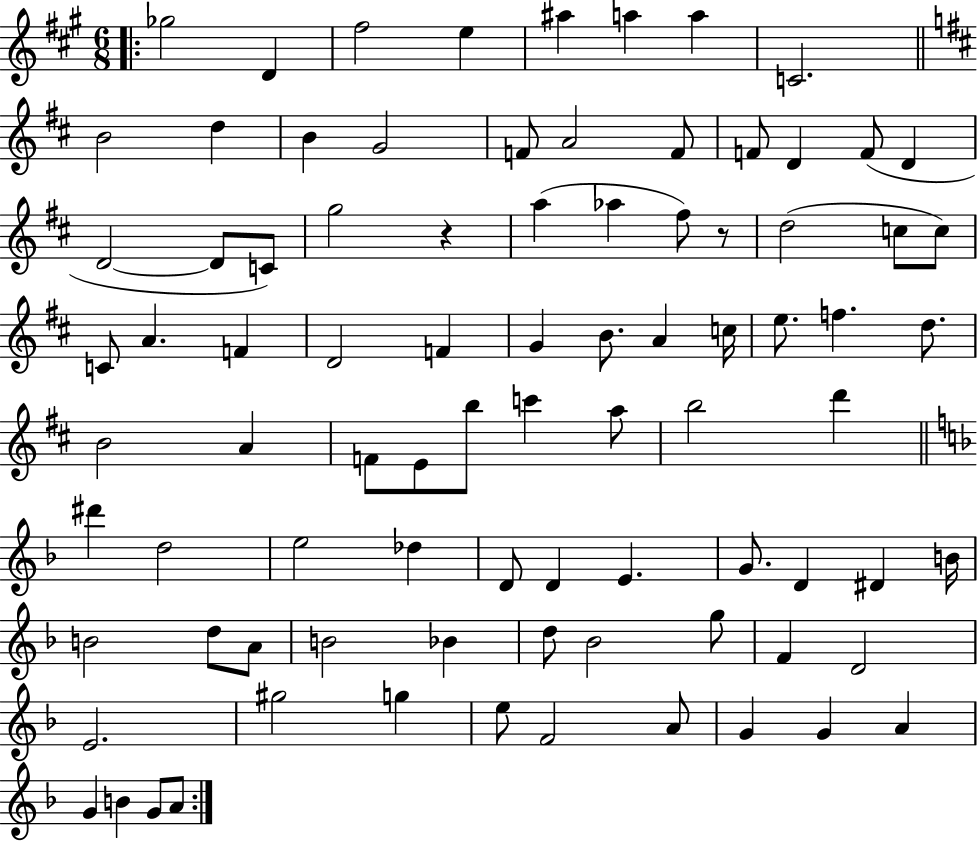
{
  \clef treble
  \numericTimeSignature
  \time 6/8
  \key a \major
  \repeat volta 2 { \bar ".|:" ges''2 d'4 | fis''2 e''4 | ais''4 a''4 a''4 | c'2. | \break \bar "||" \break \key b \minor b'2 d''4 | b'4 g'2 | f'8 a'2 f'8 | f'8 d'4 f'8( d'4 | \break d'2~ d'8 c'8) | g''2 r4 | a''4( aes''4 fis''8) r8 | d''2( c''8 c''8) | \break c'8 a'4. f'4 | d'2 f'4 | g'4 b'8. a'4 c''16 | e''8. f''4. d''8. | \break b'2 a'4 | f'8 e'8 b''8 c'''4 a''8 | b''2 d'''4 | \bar "||" \break \key f \major dis'''4 d''2 | e''2 des''4 | d'8 d'4 e'4. | g'8. d'4 dis'4 b'16 | \break b'2 d''8 a'8 | b'2 bes'4 | d''8 bes'2 g''8 | f'4 d'2 | \break e'2. | gis''2 g''4 | e''8 f'2 a'8 | g'4 g'4 a'4 | \break g'4 b'4 g'8 a'8 | }
}